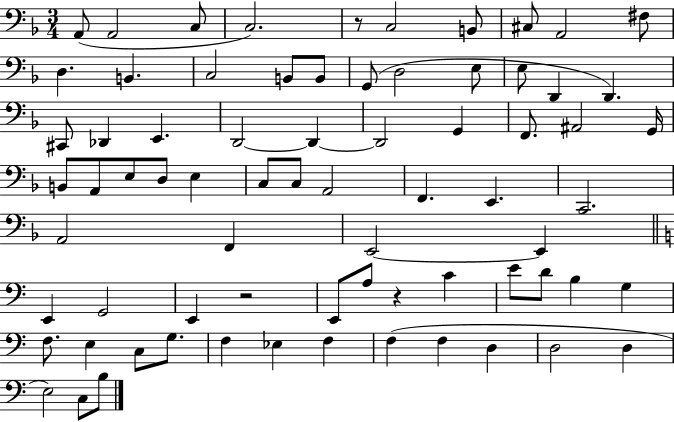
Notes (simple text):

A2/e A2/h C3/e C3/h. R/e C3/h B2/e C#3/e A2/h F#3/e D3/q. B2/q. C3/h B2/e B2/e G2/e D3/h E3/e E3/e D2/q D2/q. C#2/e Db2/q E2/q. D2/h D2/q D2/h G2/q F2/e. A#2/h G2/s B2/e A2/e E3/e D3/e E3/q C3/e C3/e A2/h F2/q. E2/q. C2/h. A2/h F2/q E2/h E2/q E2/q G2/h E2/q R/h E2/e A3/e R/q C4/q E4/e D4/e B3/q G3/q F3/e. E3/q C3/e G3/e. F3/q Eb3/q F3/q F3/q F3/q D3/q D3/h D3/q E3/h C3/e B3/e